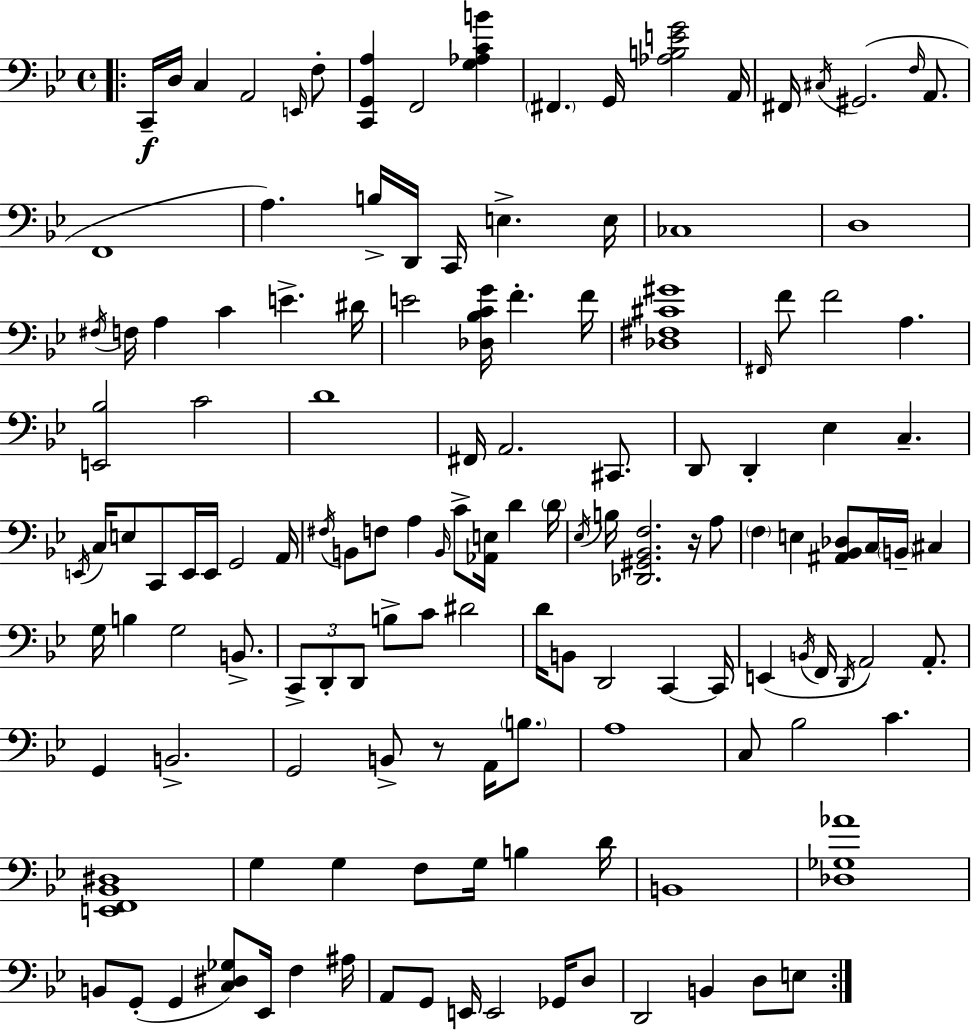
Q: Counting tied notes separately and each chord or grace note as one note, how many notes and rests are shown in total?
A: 138